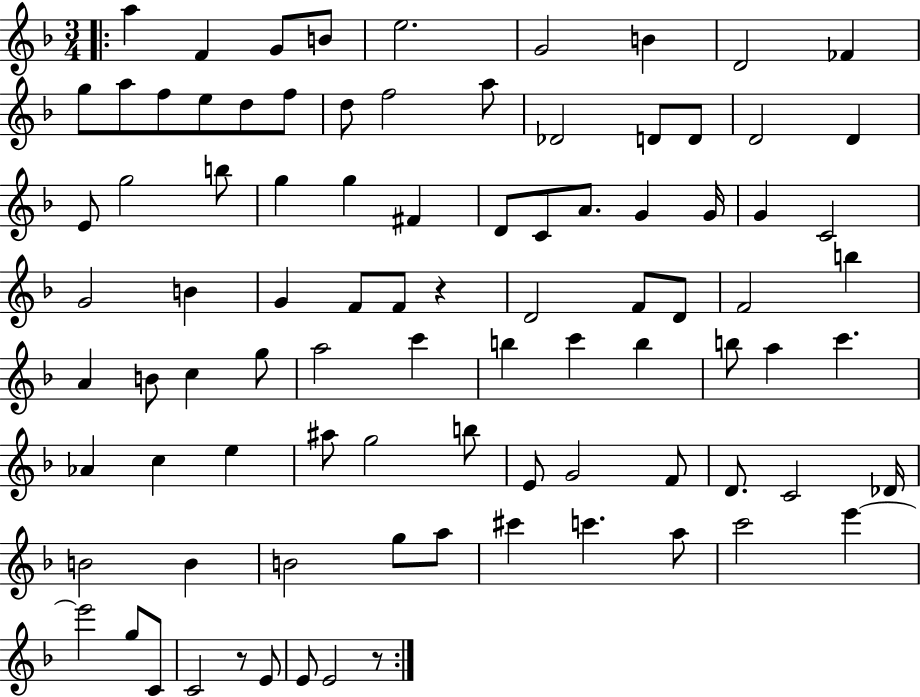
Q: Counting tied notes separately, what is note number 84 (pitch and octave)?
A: C4